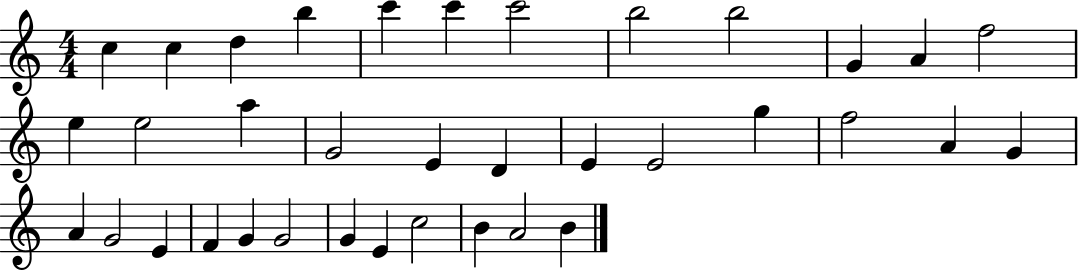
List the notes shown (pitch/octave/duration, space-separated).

C5/q C5/q D5/q B5/q C6/q C6/q C6/h B5/h B5/h G4/q A4/q F5/h E5/q E5/h A5/q G4/h E4/q D4/q E4/q E4/h G5/q F5/h A4/q G4/q A4/q G4/h E4/q F4/q G4/q G4/h G4/q E4/q C5/h B4/q A4/h B4/q